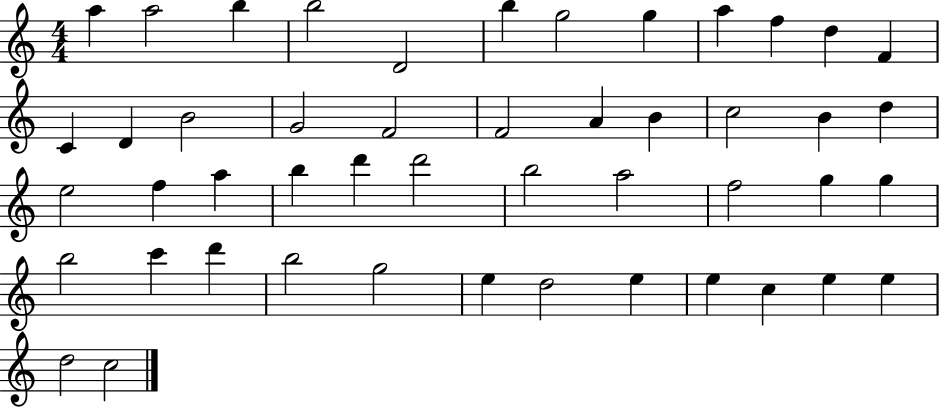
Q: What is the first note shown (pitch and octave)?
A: A5